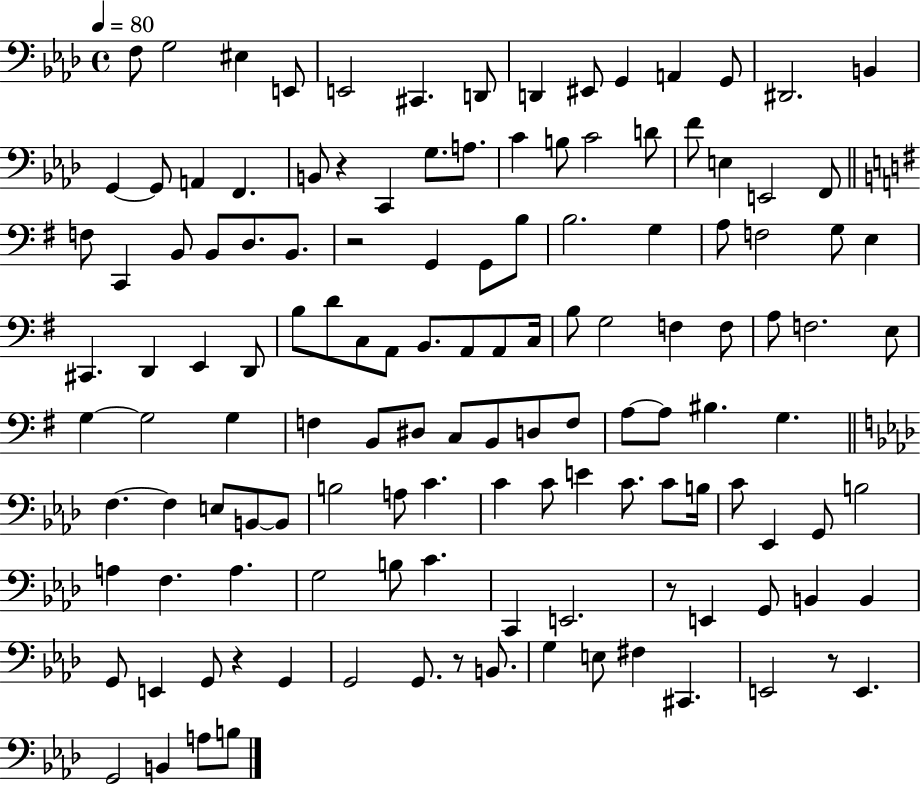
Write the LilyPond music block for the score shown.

{
  \clef bass
  \time 4/4
  \defaultTimeSignature
  \key aes \major
  \tempo 4 = 80
  f8 g2 eis4 e,8 | e,2 cis,4. d,8 | d,4 eis,8 g,4 a,4 g,8 | dis,2. b,4 | \break g,4~ g,8 a,4 f,4. | b,8 r4 c,4 g8. a8. | c'4 b8 c'2 d'8 | f'8 e4 e,2 f,8 | \break \bar "||" \break \key g \major f8 c,4 b,8 b,8 d8. b,8. | r2 g,4 g,8 b8 | b2. g4 | a8 f2 g8 e4 | \break cis,4. d,4 e,4 d,8 | b8 d'8 c8 a,8 b,8. a,8 a,8 c16 | b8 g2 f4 f8 | a8 f2. e8 | \break g4~ g2 g4 | f4 b,8 dis8 c8 b,8 d8 f8 | a8~ a8 bis4. g4. | \bar "||" \break \key aes \major f4.~ f4 e8 b,8~ b,8 | b2 a8 c'4. | c'4 c'8 e'4 c'8. c'8 b16 | c'8 ees,4 g,8 b2 | \break a4 f4. a4. | g2 b8 c'4. | c,4 e,2. | r8 e,4 g,8 b,4 b,4 | \break g,8 e,4 g,8 r4 g,4 | g,2 g,8. r8 b,8. | g4 e8 fis4 cis,4. | e,2 r8 e,4. | \break g,2 b,4 a8 b8 | \bar "|."
}